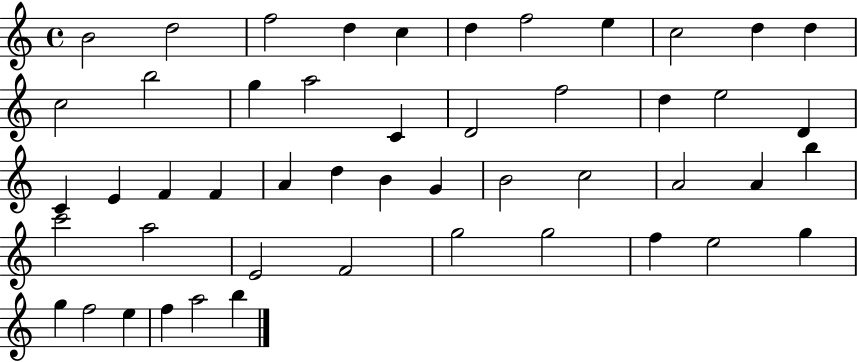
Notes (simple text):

B4/h D5/h F5/h D5/q C5/q D5/q F5/h E5/q C5/h D5/q D5/q C5/h B5/h G5/q A5/h C4/q D4/h F5/h D5/q E5/h D4/q C4/q E4/q F4/q F4/q A4/q D5/q B4/q G4/q B4/h C5/h A4/h A4/q B5/q C6/h A5/h E4/h F4/h G5/h G5/h F5/q E5/h G5/q G5/q F5/h E5/q F5/q A5/h B5/q